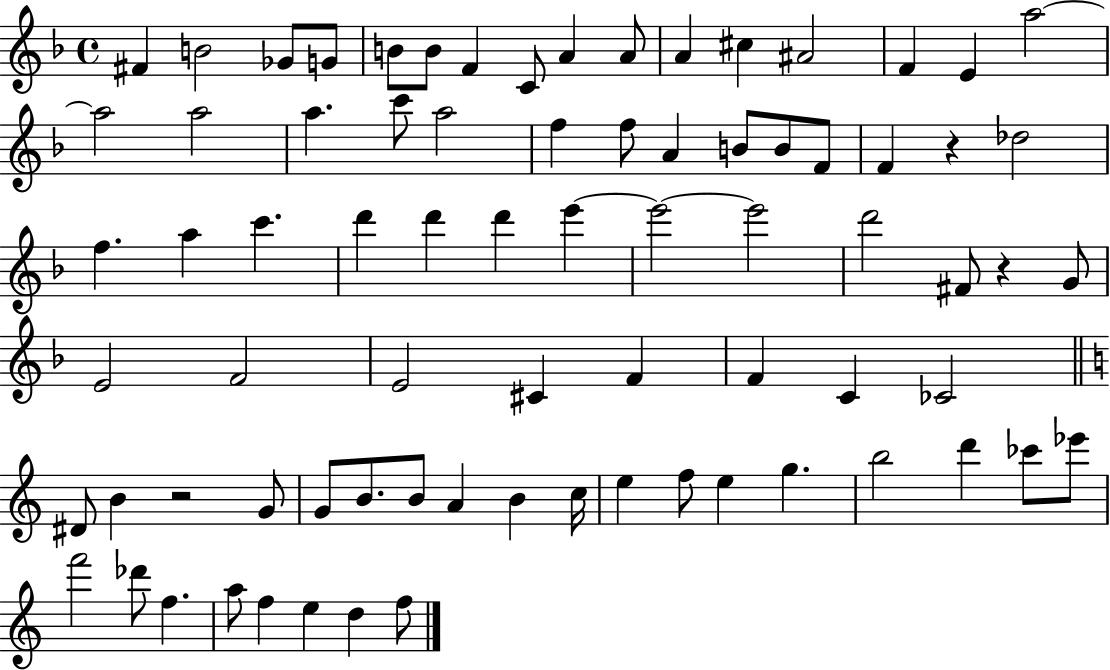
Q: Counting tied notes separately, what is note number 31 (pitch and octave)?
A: A5